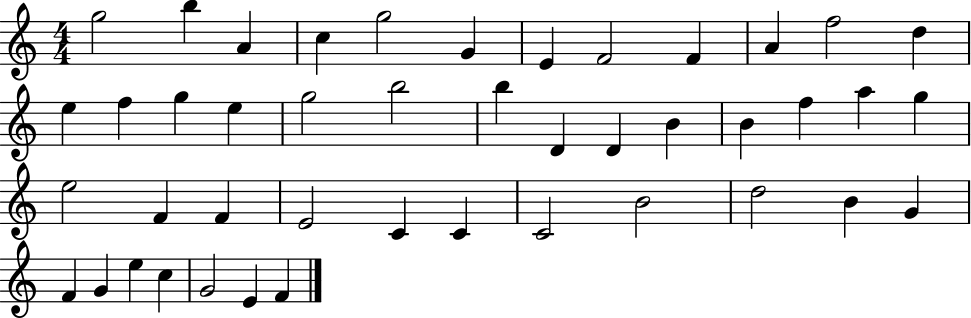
X:1
T:
M:4/4
L:1/8
K:C
g4 b2 A2 | c2 g4 G2 | E2 F4 F2 | A2 f4 d2 |
e2 f2 g2 e2 | g4 b4 | b2 D2 D2 B2 | B2 f2 a2 g2 |
e4 F2 F2 | E4 C2 C2 | C4 B4 | d4 B2 G2 |
F2 G2 e2 c2 | G4 E2 F2 |]